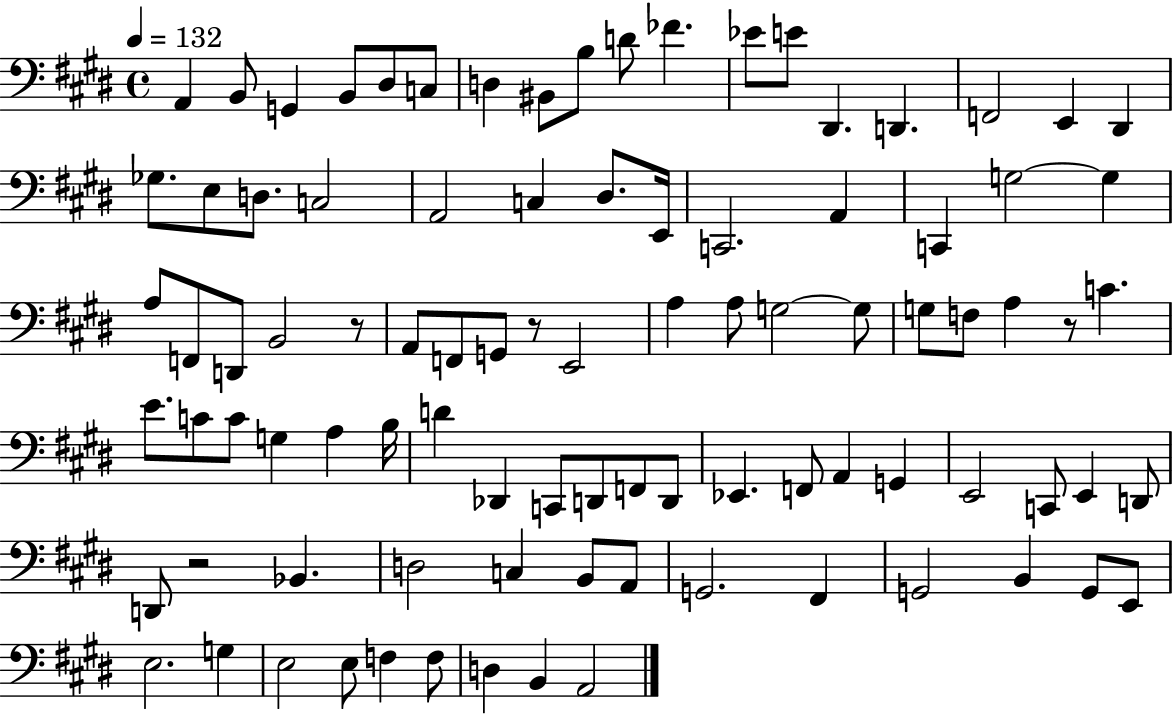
X:1
T:
M:C
L:1/8
Q:1/4=132
K:E clef=bass
A,,2 B,, =G,,2 B,, D, =C, | =D,2 ^B,, =B, =D _F3 | _E =E D,,3 =D,,3 | =F,,4 E,,2 D,,2 |
_G,3/2 E, =D,3/2 =C,4 | A,,4 =C,2 D,3/2 E,,/2 | =C,,6 A,,2 | =C,,2 =G,4- =G,2 |
A, =F,, =D,, B,,4 z | A,, =F,, =G,, z E,,4 | A,2 A, =G,4- =G, | =G, =F, A,2 z =C3 |
E3/2 =C =C =G,2 A,2 B,/2 | =D2 _D,,2 =C,, =D,, =F,, =D,, | _E,,3 =F,, A,,2 =G,,2 | E,,4 =C,, E,,2 =D,, |
=D,, z4 _B,,3 | =D,4 =C,2 B,, A,, | =G,,6 F,,2 | =G,,4 B,,2 =G,, E,, |
E,6 =G,2 | E,4 E, =F,2 =F, | =D,2 B,,2 A,,4 |]